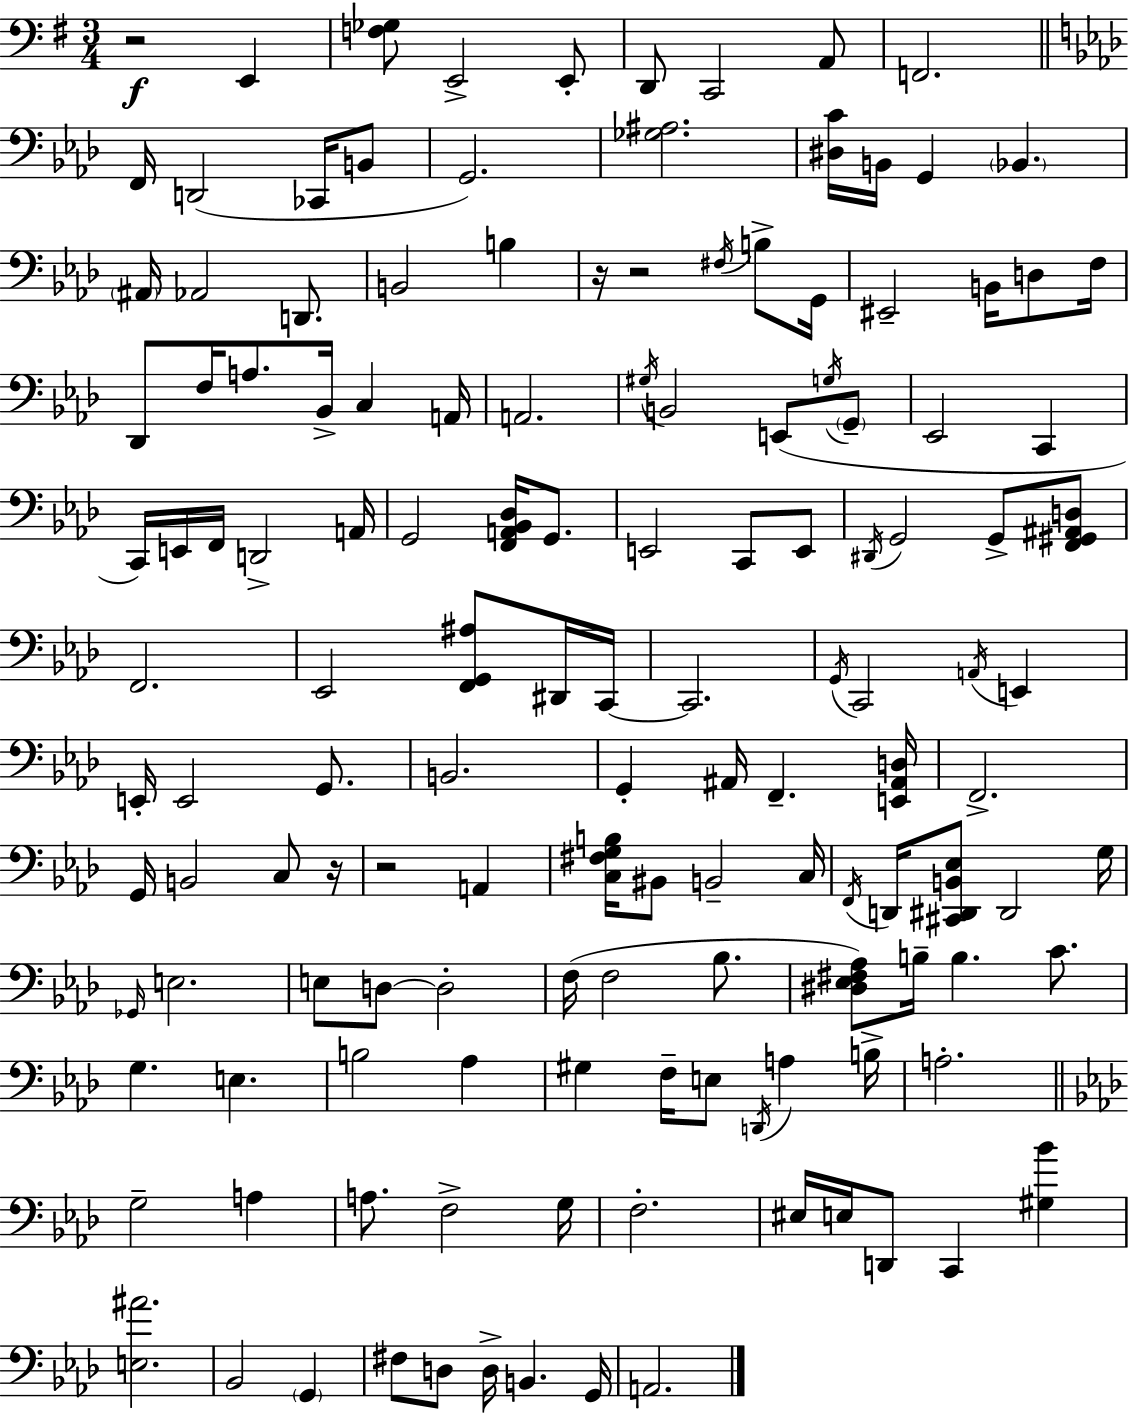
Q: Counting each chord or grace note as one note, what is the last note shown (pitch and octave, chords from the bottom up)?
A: A2